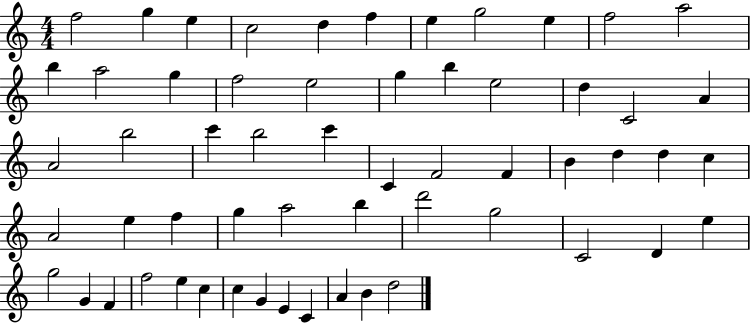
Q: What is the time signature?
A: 4/4